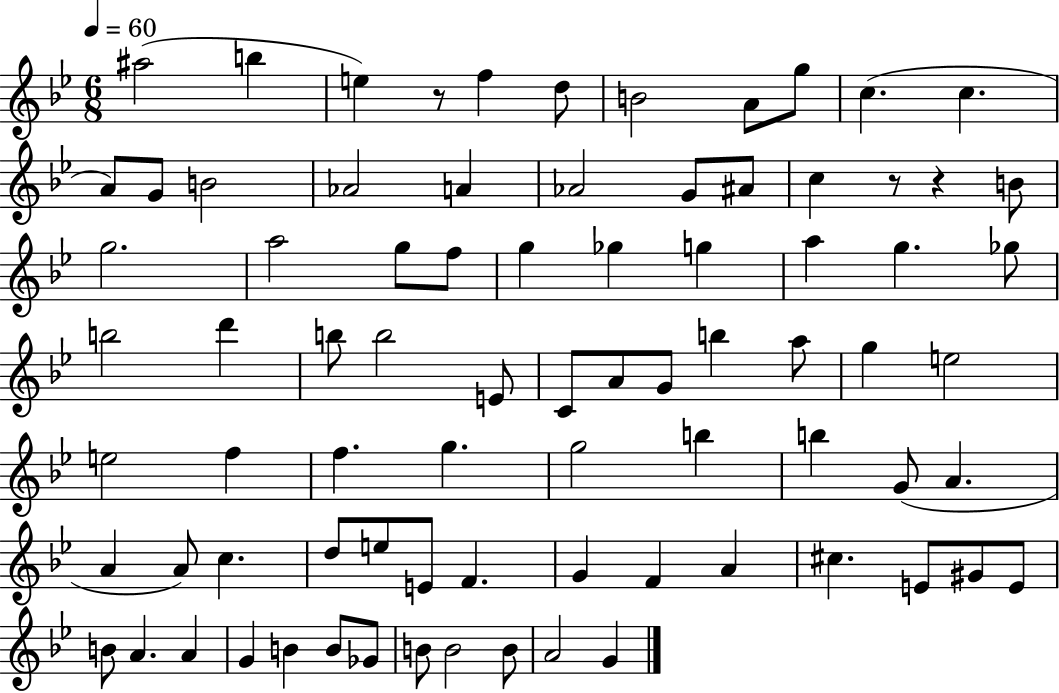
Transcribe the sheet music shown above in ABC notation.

X:1
T:
M:6/8
L:1/8
Q:1/4=60
K:Bb
(^a4 =b2 | =e2) z f2 d | =B4 A g | (c3 c3 |
A) G =B4 | _A4 =A2 | _A4 G ^A | c2 z z2 =B |
g6 | a4 g f | g2 _g2 =g2 | a2 g3 _g |
=b4 d'2 | =b =b4 =E | C A G =b2 a | g2 =e4 |
=e4 f2 | f3 g3 | g4 =b2 | =b2 (G A3 |
A2 A) c3 | d =e =E F3 | G2 F2 A2 | ^c3 =E ^G =E |
=B A3 A2 | G2 =B2 =B _G | =B =B4 =B | A4 G2 |]